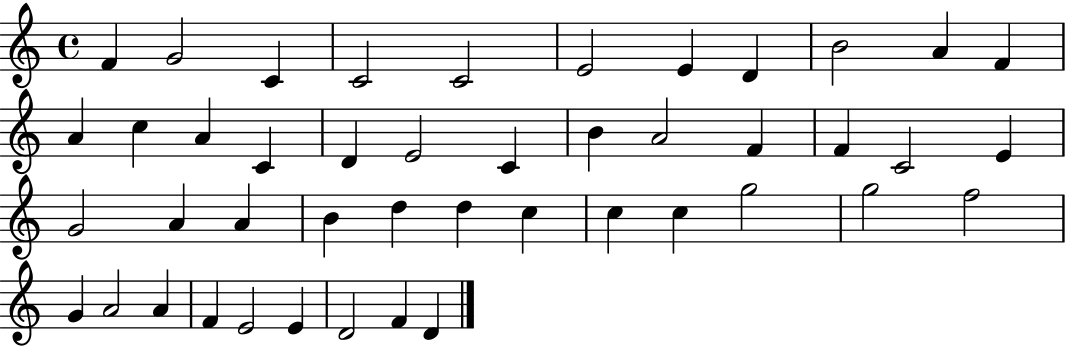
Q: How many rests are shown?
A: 0